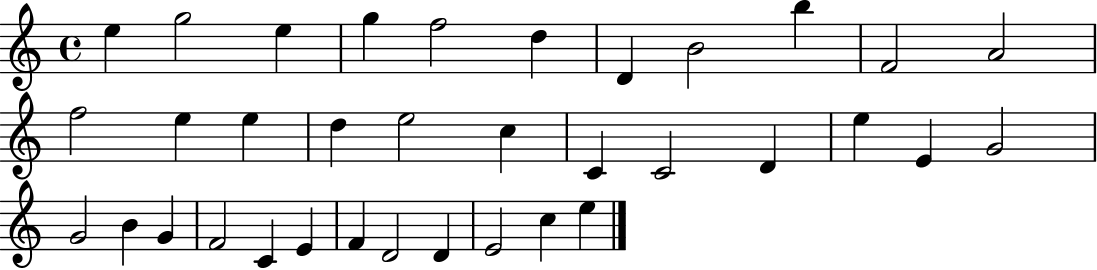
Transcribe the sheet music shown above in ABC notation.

X:1
T:
M:C
L:1/8
K:C
e2 g4 e2 | g2 f4 d2 | D2 B4 b2 | F4 A4 |
f4 e2 e2 | d2 e4 c2 | C2 C4 D2 | e2 E2 G4 |
G4 B2 G2 | F4 C2 E2 | F2 D4 D2 | E4 c2 e2 |]